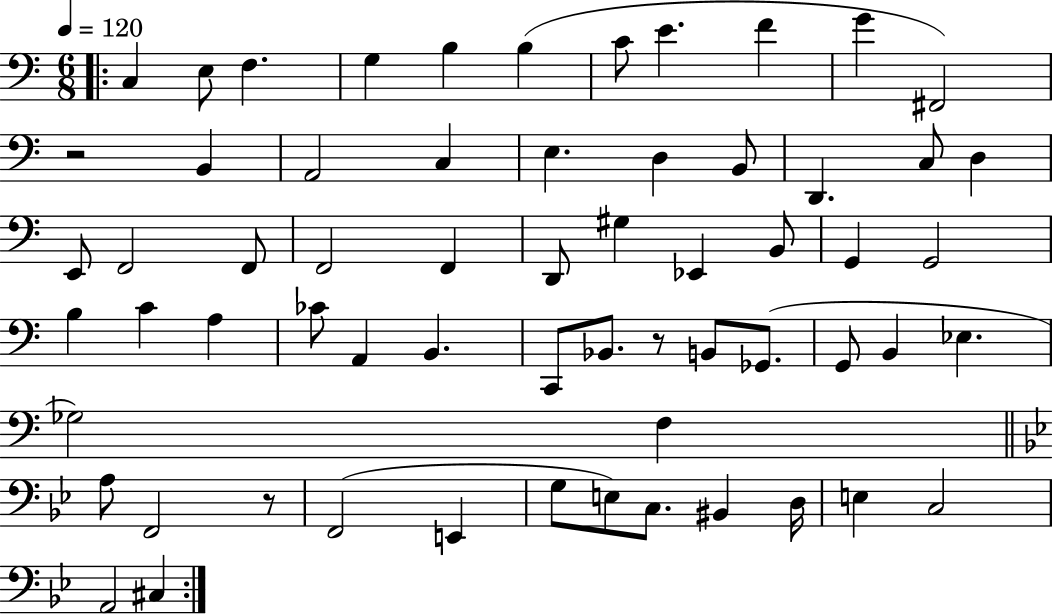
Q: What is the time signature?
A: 6/8